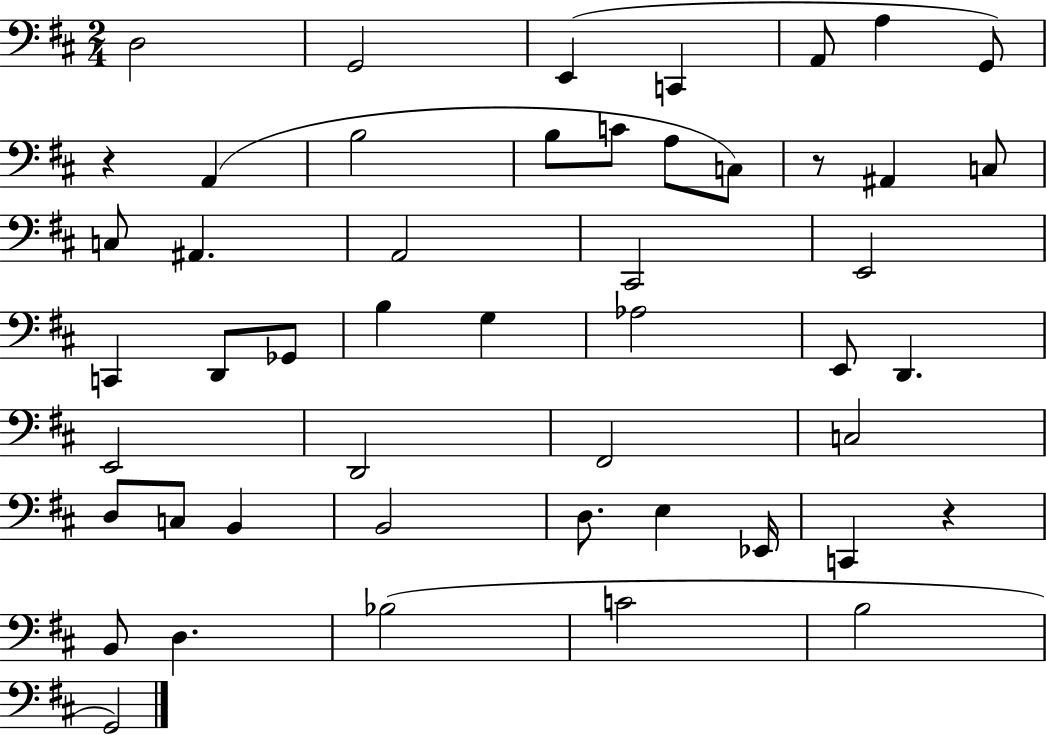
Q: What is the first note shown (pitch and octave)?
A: D3